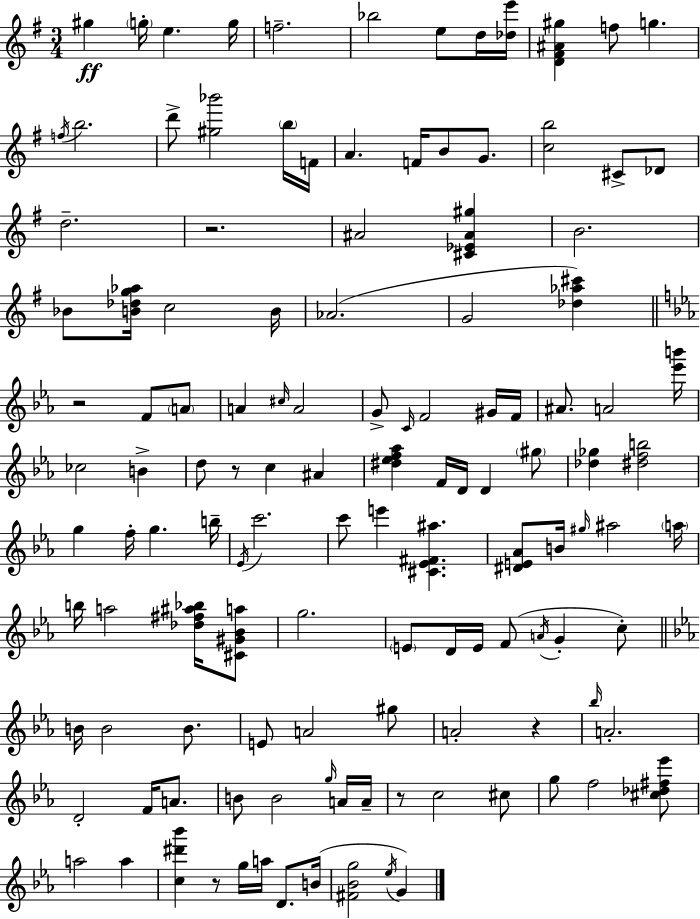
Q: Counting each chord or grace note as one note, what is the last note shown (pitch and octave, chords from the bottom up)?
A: G4